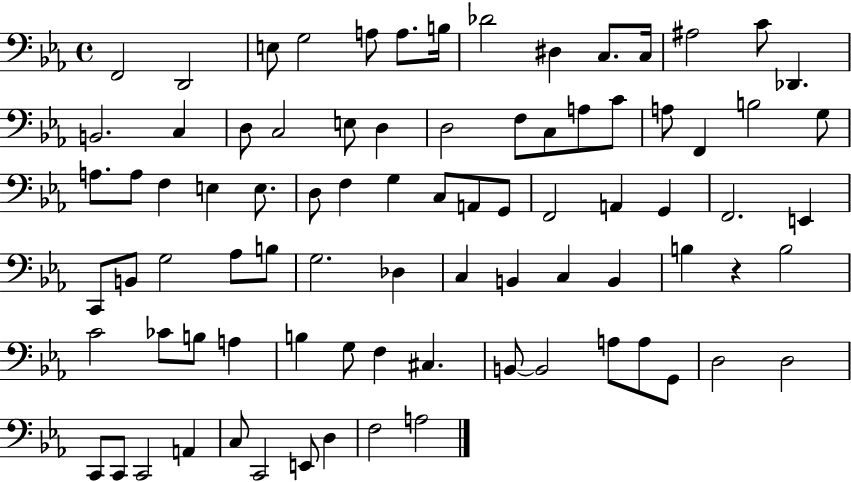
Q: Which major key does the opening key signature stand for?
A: Eb major